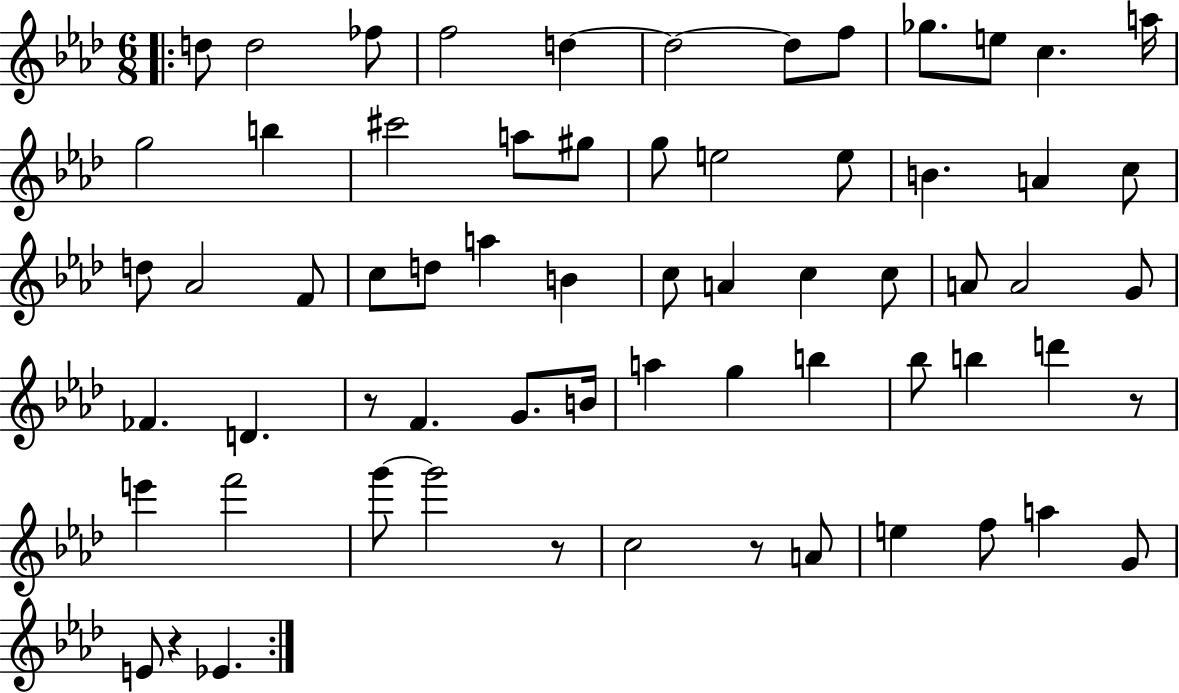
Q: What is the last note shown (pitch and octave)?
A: Eb4